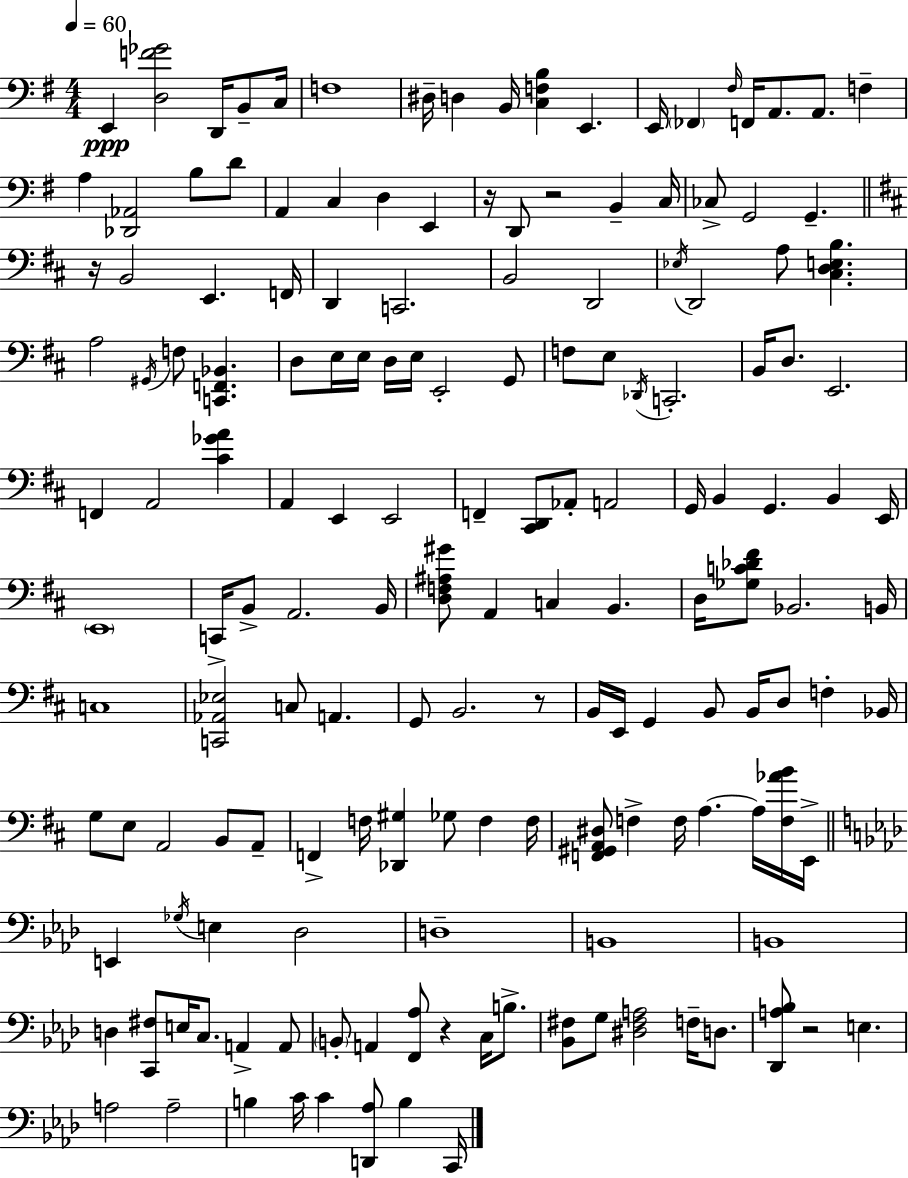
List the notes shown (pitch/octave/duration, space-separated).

E2/q [D3,F4,Gb4]/h D2/s B2/e C3/s F3/w D#3/s D3/q B2/s [C3,F3,B3]/q E2/q. E2/s Fb2/q {F#3/s} F2/s A2/e. A2/e. F3/q A3/q [Db2,Ab2]/h B3/e D4/e A2/q C3/q D3/q E2/q R/s D2/e R/h B2/q C3/s Cb3/e G2/h G2/q. R/s B2/h E2/q. F2/s D2/q C2/h. B2/h D2/h {Eb3/s} D2/h A3/e [C#3,D3,E3,B3]/q. A3/h {G#2/s} F3/e [C2,F2,Bb2]/q. D3/e E3/s E3/s D3/s E3/s E2/h G2/e F3/e E3/e {Db2/s} C2/h. B2/s D3/e. E2/h. F2/q A2/h [C#4,Gb4,A4]/q A2/q E2/q E2/h F2/q [C#2,D2]/e Ab2/e A2/h G2/s B2/q G2/q. B2/q E2/s E2/w C2/s B2/e A2/h. B2/s [D3,F3,A#3,G#4]/e A2/q C3/q B2/q. D3/s [Gb3,C4,Db4,F#4]/e Bb2/h. B2/s C3/w [C2,Ab2,Eb3]/h C3/e A2/q. G2/e B2/h. R/e B2/s E2/s G2/q B2/e B2/s D3/e F3/q Bb2/s G3/e E3/e A2/h B2/e A2/e F2/q F3/s [Db2,G#3]/q Gb3/e F3/q F3/s [F2,G#2,A2,D#3]/e F3/q F3/s A3/q. A3/s [F3,Ab4,B4]/s E2/s E2/q {Gb3/s} E3/q Db3/h D3/w B2/w B2/w D3/q [C2,F#3]/e E3/s C3/e. A2/q A2/e B2/e A2/q [F2,Ab3]/e R/q C3/s B3/e. [Bb2,F#3]/e G3/e [D#3,F#3,A3]/h F3/s D3/e. [Db2,A3,Bb3]/e R/h E3/q. A3/h A3/h B3/q C4/s C4/q [D2,Ab3]/e B3/q C2/s